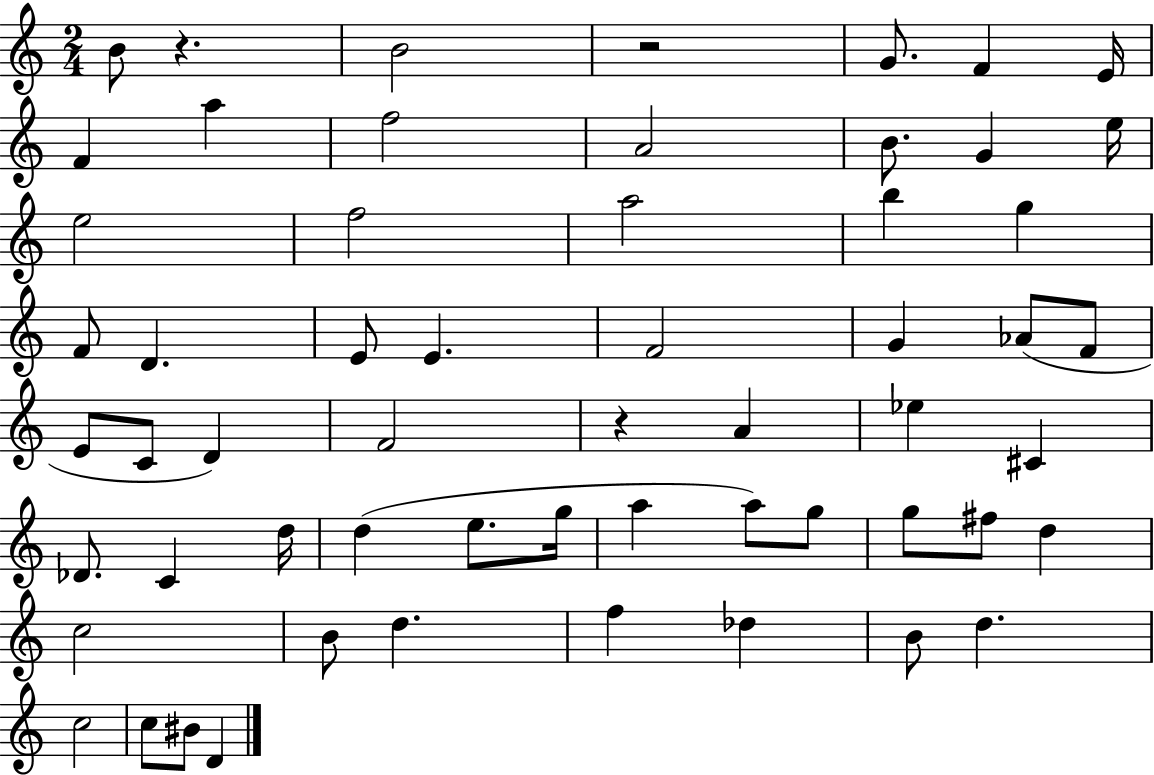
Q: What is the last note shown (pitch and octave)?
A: D4